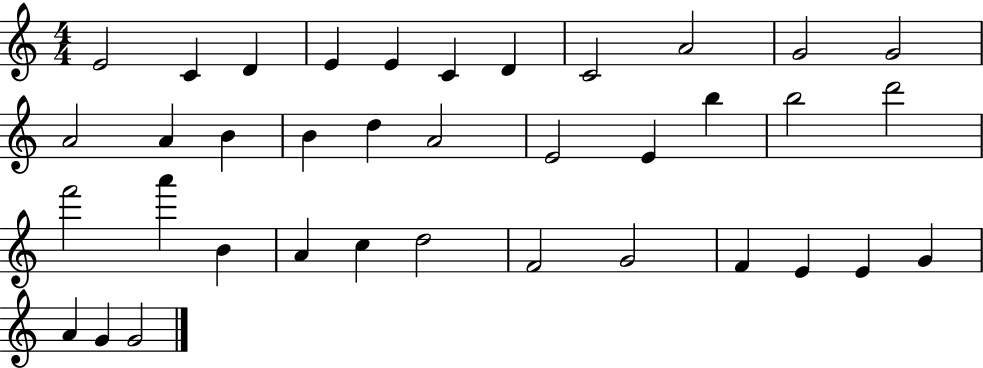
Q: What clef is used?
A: treble